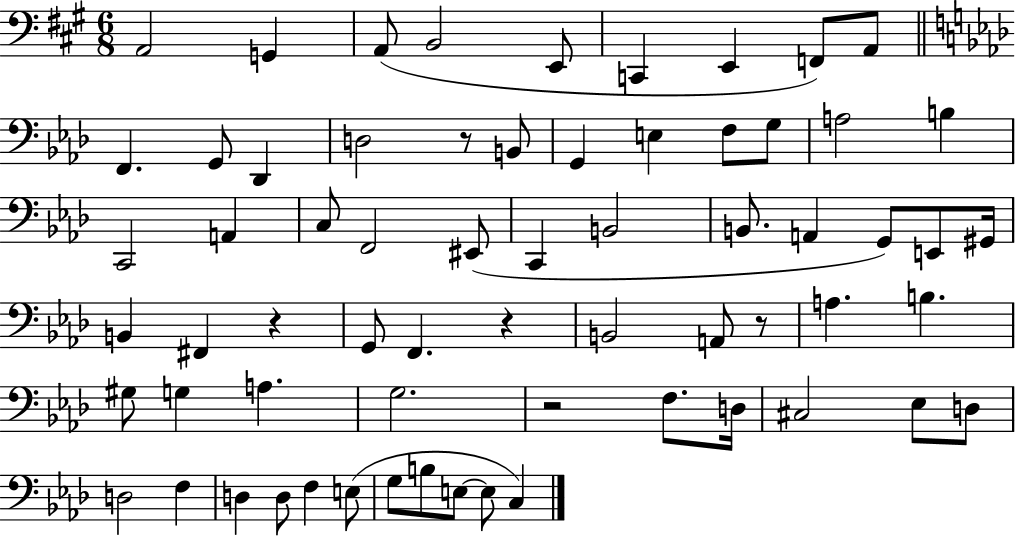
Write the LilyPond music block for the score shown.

{
  \clef bass
  \numericTimeSignature
  \time 6/8
  \key a \major
  a,2 g,4 | a,8( b,2 e,8 | c,4 e,4 f,8) a,8 | \bar "||" \break \key aes \major f,4. g,8 des,4 | d2 r8 b,8 | g,4 e4 f8 g8 | a2 b4 | \break c,2 a,4 | c8 f,2 eis,8( | c,4 b,2 | b,8. a,4 g,8) e,8 gis,16 | \break b,4 fis,4 r4 | g,8 f,4. r4 | b,2 a,8 r8 | a4. b4. | \break gis8 g4 a4. | g2. | r2 f8. d16 | cis2 ees8 d8 | \break d2 f4 | d4 d8 f4 e8( | g8 b8 e8~ e8 c4) | \bar "|."
}